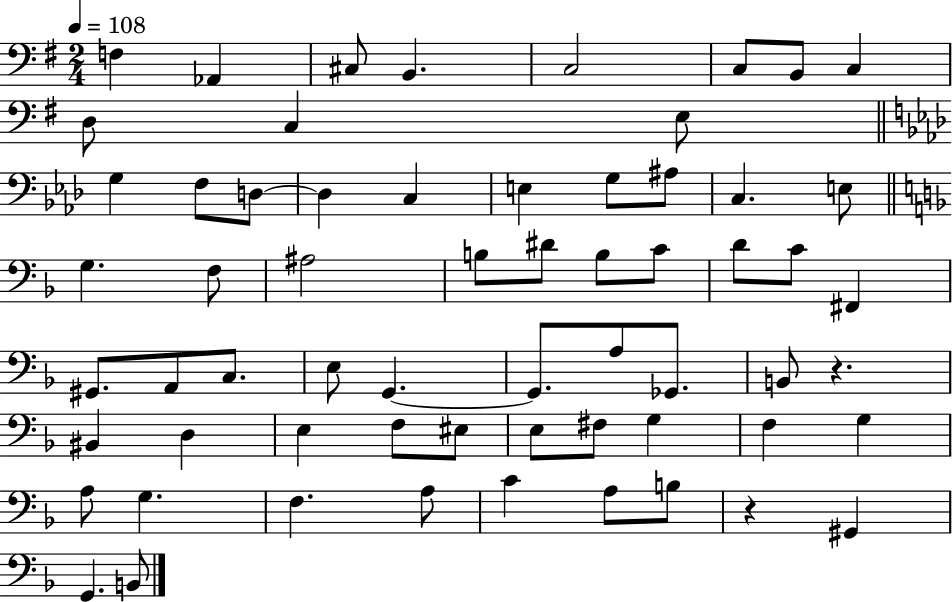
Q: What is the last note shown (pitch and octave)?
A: B2